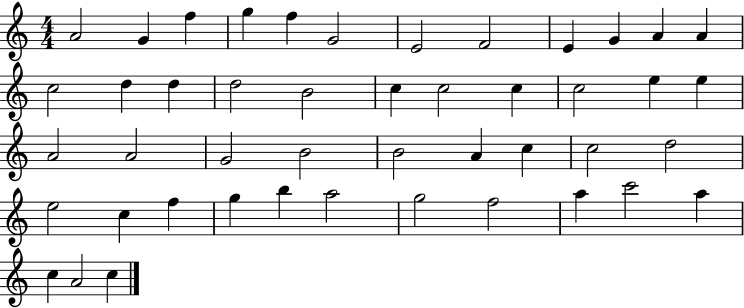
{
  \clef treble
  \numericTimeSignature
  \time 4/4
  \key c \major
  a'2 g'4 f''4 | g''4 f''4 g'2 | e'2 f'2 | e'4 g'4 a'4 a'4 | \break c''2 d''4 d''4 | d''2 b'2 | c''4 c''2 c''4 | c''2 e''4 e''4 | \break a'2 a'2 | g'2 b'2 | b'2 a'4 c''4 | c''2 d''2 | \break e''2 c''4 f''4 | g''4 b''4 a''2 | g''2 f''2 | a''4 c'''2 a''4 | \break c''4 a'2 c''4 | \bar "|."
}